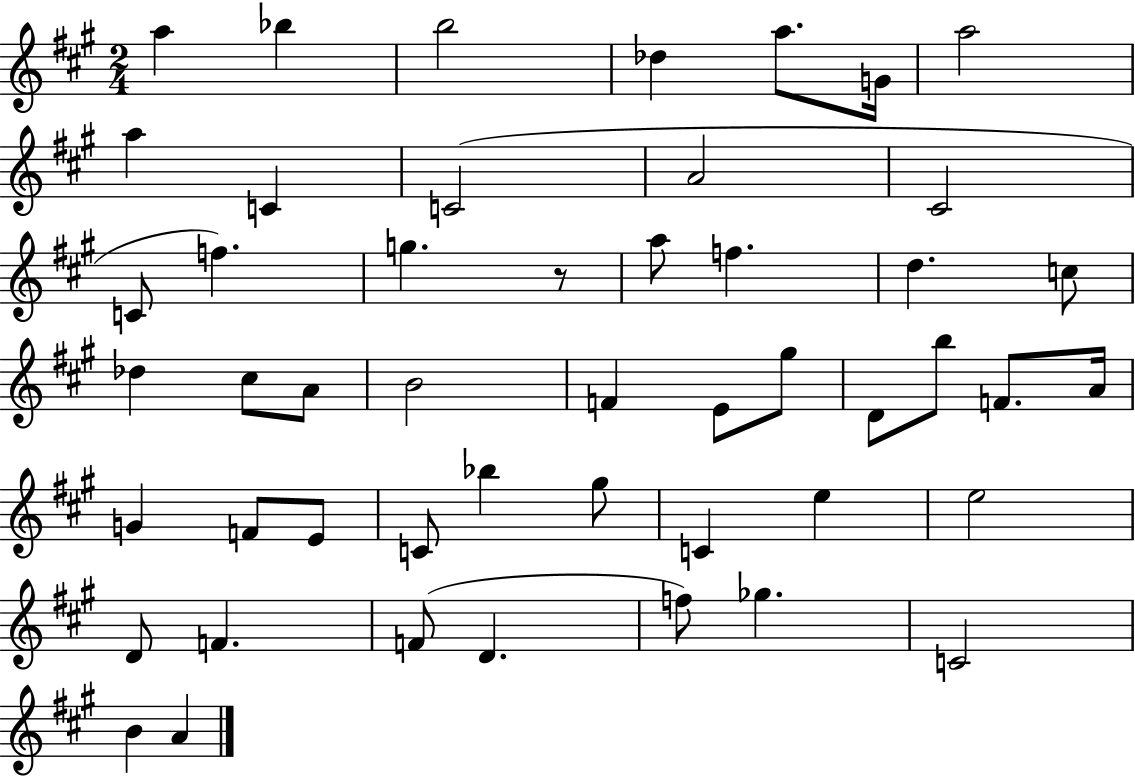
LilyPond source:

{
  \clef treble
  \numericTimeSignature
  \time 2/4
  \key a \major
  a''4 bes''4 | b''2 | des''4 a''8. g'16 | a''2 | \break a''4 c'4 | c'2( | a'2 | cis'2 | \break c'8 f''4.) | g''4. r8 | a''8 f''4. | d''4. c''8 | \break des''4 cis''8 a'8 | b'2 | f'4 e'8 gis''8 | d'8 b''8 f'8. a'16 | \break g'4 f'8 e'8 | c'8 bes''4 gis''8 | c'4 e''4 | e''2 | \break d'8 f'4. | f'8( d'4. | f''8) ges''4. | c'2 | \break b'4 a'4 | \bar "|."
}